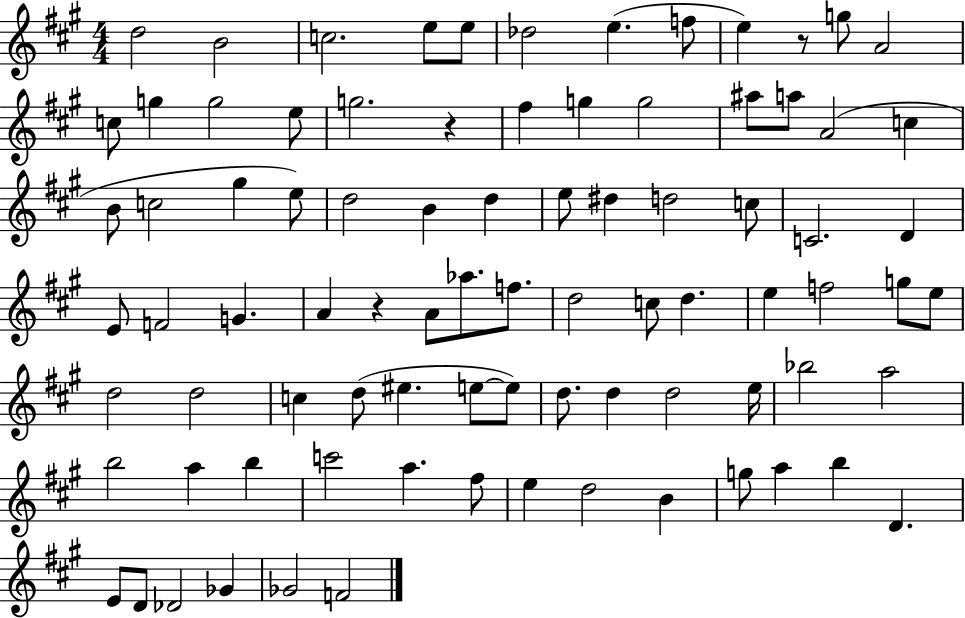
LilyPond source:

{
  \clef treble
  \numericTimeSignature
  \time 4/4
  \key a \major
  d''2 b'2 | c''2. e''8 e''8 | des''2 e''4.( f''8 | e''4) r8 g''8 a'2 | \break c''8 g''4 g''2 e''8 | g''2. r4 | fis''4 g''4 g''2 | ais''8 a''8 a'2( c''4 | \break b'8 c''2 gis''4 e''8) | d''2 b'4 d''4 | e''8 dis''4 d''2 c''8 | c'2. d'4 | \break e'8 f'2 g'4. | a'4 r4 a'8 aes''8. f''8. | d''2 c''8 d''4. | e''4 f''2 g''8 e''8 | \break d''2 d''2 | c''4 d''8( eis''4. e''8~ e''8) | d''8. d''4 d''2 e''16 | bes''2 a''2 | \break b''2 a''4 b''4 | c'''2 a''4. fis''8 | e''4 d''2 b'4 | g''8 a''4 b''4 d'4. | \break e'8 d'8 des'2 ges'4 | ges'2 f'2 | \bar "|."
}